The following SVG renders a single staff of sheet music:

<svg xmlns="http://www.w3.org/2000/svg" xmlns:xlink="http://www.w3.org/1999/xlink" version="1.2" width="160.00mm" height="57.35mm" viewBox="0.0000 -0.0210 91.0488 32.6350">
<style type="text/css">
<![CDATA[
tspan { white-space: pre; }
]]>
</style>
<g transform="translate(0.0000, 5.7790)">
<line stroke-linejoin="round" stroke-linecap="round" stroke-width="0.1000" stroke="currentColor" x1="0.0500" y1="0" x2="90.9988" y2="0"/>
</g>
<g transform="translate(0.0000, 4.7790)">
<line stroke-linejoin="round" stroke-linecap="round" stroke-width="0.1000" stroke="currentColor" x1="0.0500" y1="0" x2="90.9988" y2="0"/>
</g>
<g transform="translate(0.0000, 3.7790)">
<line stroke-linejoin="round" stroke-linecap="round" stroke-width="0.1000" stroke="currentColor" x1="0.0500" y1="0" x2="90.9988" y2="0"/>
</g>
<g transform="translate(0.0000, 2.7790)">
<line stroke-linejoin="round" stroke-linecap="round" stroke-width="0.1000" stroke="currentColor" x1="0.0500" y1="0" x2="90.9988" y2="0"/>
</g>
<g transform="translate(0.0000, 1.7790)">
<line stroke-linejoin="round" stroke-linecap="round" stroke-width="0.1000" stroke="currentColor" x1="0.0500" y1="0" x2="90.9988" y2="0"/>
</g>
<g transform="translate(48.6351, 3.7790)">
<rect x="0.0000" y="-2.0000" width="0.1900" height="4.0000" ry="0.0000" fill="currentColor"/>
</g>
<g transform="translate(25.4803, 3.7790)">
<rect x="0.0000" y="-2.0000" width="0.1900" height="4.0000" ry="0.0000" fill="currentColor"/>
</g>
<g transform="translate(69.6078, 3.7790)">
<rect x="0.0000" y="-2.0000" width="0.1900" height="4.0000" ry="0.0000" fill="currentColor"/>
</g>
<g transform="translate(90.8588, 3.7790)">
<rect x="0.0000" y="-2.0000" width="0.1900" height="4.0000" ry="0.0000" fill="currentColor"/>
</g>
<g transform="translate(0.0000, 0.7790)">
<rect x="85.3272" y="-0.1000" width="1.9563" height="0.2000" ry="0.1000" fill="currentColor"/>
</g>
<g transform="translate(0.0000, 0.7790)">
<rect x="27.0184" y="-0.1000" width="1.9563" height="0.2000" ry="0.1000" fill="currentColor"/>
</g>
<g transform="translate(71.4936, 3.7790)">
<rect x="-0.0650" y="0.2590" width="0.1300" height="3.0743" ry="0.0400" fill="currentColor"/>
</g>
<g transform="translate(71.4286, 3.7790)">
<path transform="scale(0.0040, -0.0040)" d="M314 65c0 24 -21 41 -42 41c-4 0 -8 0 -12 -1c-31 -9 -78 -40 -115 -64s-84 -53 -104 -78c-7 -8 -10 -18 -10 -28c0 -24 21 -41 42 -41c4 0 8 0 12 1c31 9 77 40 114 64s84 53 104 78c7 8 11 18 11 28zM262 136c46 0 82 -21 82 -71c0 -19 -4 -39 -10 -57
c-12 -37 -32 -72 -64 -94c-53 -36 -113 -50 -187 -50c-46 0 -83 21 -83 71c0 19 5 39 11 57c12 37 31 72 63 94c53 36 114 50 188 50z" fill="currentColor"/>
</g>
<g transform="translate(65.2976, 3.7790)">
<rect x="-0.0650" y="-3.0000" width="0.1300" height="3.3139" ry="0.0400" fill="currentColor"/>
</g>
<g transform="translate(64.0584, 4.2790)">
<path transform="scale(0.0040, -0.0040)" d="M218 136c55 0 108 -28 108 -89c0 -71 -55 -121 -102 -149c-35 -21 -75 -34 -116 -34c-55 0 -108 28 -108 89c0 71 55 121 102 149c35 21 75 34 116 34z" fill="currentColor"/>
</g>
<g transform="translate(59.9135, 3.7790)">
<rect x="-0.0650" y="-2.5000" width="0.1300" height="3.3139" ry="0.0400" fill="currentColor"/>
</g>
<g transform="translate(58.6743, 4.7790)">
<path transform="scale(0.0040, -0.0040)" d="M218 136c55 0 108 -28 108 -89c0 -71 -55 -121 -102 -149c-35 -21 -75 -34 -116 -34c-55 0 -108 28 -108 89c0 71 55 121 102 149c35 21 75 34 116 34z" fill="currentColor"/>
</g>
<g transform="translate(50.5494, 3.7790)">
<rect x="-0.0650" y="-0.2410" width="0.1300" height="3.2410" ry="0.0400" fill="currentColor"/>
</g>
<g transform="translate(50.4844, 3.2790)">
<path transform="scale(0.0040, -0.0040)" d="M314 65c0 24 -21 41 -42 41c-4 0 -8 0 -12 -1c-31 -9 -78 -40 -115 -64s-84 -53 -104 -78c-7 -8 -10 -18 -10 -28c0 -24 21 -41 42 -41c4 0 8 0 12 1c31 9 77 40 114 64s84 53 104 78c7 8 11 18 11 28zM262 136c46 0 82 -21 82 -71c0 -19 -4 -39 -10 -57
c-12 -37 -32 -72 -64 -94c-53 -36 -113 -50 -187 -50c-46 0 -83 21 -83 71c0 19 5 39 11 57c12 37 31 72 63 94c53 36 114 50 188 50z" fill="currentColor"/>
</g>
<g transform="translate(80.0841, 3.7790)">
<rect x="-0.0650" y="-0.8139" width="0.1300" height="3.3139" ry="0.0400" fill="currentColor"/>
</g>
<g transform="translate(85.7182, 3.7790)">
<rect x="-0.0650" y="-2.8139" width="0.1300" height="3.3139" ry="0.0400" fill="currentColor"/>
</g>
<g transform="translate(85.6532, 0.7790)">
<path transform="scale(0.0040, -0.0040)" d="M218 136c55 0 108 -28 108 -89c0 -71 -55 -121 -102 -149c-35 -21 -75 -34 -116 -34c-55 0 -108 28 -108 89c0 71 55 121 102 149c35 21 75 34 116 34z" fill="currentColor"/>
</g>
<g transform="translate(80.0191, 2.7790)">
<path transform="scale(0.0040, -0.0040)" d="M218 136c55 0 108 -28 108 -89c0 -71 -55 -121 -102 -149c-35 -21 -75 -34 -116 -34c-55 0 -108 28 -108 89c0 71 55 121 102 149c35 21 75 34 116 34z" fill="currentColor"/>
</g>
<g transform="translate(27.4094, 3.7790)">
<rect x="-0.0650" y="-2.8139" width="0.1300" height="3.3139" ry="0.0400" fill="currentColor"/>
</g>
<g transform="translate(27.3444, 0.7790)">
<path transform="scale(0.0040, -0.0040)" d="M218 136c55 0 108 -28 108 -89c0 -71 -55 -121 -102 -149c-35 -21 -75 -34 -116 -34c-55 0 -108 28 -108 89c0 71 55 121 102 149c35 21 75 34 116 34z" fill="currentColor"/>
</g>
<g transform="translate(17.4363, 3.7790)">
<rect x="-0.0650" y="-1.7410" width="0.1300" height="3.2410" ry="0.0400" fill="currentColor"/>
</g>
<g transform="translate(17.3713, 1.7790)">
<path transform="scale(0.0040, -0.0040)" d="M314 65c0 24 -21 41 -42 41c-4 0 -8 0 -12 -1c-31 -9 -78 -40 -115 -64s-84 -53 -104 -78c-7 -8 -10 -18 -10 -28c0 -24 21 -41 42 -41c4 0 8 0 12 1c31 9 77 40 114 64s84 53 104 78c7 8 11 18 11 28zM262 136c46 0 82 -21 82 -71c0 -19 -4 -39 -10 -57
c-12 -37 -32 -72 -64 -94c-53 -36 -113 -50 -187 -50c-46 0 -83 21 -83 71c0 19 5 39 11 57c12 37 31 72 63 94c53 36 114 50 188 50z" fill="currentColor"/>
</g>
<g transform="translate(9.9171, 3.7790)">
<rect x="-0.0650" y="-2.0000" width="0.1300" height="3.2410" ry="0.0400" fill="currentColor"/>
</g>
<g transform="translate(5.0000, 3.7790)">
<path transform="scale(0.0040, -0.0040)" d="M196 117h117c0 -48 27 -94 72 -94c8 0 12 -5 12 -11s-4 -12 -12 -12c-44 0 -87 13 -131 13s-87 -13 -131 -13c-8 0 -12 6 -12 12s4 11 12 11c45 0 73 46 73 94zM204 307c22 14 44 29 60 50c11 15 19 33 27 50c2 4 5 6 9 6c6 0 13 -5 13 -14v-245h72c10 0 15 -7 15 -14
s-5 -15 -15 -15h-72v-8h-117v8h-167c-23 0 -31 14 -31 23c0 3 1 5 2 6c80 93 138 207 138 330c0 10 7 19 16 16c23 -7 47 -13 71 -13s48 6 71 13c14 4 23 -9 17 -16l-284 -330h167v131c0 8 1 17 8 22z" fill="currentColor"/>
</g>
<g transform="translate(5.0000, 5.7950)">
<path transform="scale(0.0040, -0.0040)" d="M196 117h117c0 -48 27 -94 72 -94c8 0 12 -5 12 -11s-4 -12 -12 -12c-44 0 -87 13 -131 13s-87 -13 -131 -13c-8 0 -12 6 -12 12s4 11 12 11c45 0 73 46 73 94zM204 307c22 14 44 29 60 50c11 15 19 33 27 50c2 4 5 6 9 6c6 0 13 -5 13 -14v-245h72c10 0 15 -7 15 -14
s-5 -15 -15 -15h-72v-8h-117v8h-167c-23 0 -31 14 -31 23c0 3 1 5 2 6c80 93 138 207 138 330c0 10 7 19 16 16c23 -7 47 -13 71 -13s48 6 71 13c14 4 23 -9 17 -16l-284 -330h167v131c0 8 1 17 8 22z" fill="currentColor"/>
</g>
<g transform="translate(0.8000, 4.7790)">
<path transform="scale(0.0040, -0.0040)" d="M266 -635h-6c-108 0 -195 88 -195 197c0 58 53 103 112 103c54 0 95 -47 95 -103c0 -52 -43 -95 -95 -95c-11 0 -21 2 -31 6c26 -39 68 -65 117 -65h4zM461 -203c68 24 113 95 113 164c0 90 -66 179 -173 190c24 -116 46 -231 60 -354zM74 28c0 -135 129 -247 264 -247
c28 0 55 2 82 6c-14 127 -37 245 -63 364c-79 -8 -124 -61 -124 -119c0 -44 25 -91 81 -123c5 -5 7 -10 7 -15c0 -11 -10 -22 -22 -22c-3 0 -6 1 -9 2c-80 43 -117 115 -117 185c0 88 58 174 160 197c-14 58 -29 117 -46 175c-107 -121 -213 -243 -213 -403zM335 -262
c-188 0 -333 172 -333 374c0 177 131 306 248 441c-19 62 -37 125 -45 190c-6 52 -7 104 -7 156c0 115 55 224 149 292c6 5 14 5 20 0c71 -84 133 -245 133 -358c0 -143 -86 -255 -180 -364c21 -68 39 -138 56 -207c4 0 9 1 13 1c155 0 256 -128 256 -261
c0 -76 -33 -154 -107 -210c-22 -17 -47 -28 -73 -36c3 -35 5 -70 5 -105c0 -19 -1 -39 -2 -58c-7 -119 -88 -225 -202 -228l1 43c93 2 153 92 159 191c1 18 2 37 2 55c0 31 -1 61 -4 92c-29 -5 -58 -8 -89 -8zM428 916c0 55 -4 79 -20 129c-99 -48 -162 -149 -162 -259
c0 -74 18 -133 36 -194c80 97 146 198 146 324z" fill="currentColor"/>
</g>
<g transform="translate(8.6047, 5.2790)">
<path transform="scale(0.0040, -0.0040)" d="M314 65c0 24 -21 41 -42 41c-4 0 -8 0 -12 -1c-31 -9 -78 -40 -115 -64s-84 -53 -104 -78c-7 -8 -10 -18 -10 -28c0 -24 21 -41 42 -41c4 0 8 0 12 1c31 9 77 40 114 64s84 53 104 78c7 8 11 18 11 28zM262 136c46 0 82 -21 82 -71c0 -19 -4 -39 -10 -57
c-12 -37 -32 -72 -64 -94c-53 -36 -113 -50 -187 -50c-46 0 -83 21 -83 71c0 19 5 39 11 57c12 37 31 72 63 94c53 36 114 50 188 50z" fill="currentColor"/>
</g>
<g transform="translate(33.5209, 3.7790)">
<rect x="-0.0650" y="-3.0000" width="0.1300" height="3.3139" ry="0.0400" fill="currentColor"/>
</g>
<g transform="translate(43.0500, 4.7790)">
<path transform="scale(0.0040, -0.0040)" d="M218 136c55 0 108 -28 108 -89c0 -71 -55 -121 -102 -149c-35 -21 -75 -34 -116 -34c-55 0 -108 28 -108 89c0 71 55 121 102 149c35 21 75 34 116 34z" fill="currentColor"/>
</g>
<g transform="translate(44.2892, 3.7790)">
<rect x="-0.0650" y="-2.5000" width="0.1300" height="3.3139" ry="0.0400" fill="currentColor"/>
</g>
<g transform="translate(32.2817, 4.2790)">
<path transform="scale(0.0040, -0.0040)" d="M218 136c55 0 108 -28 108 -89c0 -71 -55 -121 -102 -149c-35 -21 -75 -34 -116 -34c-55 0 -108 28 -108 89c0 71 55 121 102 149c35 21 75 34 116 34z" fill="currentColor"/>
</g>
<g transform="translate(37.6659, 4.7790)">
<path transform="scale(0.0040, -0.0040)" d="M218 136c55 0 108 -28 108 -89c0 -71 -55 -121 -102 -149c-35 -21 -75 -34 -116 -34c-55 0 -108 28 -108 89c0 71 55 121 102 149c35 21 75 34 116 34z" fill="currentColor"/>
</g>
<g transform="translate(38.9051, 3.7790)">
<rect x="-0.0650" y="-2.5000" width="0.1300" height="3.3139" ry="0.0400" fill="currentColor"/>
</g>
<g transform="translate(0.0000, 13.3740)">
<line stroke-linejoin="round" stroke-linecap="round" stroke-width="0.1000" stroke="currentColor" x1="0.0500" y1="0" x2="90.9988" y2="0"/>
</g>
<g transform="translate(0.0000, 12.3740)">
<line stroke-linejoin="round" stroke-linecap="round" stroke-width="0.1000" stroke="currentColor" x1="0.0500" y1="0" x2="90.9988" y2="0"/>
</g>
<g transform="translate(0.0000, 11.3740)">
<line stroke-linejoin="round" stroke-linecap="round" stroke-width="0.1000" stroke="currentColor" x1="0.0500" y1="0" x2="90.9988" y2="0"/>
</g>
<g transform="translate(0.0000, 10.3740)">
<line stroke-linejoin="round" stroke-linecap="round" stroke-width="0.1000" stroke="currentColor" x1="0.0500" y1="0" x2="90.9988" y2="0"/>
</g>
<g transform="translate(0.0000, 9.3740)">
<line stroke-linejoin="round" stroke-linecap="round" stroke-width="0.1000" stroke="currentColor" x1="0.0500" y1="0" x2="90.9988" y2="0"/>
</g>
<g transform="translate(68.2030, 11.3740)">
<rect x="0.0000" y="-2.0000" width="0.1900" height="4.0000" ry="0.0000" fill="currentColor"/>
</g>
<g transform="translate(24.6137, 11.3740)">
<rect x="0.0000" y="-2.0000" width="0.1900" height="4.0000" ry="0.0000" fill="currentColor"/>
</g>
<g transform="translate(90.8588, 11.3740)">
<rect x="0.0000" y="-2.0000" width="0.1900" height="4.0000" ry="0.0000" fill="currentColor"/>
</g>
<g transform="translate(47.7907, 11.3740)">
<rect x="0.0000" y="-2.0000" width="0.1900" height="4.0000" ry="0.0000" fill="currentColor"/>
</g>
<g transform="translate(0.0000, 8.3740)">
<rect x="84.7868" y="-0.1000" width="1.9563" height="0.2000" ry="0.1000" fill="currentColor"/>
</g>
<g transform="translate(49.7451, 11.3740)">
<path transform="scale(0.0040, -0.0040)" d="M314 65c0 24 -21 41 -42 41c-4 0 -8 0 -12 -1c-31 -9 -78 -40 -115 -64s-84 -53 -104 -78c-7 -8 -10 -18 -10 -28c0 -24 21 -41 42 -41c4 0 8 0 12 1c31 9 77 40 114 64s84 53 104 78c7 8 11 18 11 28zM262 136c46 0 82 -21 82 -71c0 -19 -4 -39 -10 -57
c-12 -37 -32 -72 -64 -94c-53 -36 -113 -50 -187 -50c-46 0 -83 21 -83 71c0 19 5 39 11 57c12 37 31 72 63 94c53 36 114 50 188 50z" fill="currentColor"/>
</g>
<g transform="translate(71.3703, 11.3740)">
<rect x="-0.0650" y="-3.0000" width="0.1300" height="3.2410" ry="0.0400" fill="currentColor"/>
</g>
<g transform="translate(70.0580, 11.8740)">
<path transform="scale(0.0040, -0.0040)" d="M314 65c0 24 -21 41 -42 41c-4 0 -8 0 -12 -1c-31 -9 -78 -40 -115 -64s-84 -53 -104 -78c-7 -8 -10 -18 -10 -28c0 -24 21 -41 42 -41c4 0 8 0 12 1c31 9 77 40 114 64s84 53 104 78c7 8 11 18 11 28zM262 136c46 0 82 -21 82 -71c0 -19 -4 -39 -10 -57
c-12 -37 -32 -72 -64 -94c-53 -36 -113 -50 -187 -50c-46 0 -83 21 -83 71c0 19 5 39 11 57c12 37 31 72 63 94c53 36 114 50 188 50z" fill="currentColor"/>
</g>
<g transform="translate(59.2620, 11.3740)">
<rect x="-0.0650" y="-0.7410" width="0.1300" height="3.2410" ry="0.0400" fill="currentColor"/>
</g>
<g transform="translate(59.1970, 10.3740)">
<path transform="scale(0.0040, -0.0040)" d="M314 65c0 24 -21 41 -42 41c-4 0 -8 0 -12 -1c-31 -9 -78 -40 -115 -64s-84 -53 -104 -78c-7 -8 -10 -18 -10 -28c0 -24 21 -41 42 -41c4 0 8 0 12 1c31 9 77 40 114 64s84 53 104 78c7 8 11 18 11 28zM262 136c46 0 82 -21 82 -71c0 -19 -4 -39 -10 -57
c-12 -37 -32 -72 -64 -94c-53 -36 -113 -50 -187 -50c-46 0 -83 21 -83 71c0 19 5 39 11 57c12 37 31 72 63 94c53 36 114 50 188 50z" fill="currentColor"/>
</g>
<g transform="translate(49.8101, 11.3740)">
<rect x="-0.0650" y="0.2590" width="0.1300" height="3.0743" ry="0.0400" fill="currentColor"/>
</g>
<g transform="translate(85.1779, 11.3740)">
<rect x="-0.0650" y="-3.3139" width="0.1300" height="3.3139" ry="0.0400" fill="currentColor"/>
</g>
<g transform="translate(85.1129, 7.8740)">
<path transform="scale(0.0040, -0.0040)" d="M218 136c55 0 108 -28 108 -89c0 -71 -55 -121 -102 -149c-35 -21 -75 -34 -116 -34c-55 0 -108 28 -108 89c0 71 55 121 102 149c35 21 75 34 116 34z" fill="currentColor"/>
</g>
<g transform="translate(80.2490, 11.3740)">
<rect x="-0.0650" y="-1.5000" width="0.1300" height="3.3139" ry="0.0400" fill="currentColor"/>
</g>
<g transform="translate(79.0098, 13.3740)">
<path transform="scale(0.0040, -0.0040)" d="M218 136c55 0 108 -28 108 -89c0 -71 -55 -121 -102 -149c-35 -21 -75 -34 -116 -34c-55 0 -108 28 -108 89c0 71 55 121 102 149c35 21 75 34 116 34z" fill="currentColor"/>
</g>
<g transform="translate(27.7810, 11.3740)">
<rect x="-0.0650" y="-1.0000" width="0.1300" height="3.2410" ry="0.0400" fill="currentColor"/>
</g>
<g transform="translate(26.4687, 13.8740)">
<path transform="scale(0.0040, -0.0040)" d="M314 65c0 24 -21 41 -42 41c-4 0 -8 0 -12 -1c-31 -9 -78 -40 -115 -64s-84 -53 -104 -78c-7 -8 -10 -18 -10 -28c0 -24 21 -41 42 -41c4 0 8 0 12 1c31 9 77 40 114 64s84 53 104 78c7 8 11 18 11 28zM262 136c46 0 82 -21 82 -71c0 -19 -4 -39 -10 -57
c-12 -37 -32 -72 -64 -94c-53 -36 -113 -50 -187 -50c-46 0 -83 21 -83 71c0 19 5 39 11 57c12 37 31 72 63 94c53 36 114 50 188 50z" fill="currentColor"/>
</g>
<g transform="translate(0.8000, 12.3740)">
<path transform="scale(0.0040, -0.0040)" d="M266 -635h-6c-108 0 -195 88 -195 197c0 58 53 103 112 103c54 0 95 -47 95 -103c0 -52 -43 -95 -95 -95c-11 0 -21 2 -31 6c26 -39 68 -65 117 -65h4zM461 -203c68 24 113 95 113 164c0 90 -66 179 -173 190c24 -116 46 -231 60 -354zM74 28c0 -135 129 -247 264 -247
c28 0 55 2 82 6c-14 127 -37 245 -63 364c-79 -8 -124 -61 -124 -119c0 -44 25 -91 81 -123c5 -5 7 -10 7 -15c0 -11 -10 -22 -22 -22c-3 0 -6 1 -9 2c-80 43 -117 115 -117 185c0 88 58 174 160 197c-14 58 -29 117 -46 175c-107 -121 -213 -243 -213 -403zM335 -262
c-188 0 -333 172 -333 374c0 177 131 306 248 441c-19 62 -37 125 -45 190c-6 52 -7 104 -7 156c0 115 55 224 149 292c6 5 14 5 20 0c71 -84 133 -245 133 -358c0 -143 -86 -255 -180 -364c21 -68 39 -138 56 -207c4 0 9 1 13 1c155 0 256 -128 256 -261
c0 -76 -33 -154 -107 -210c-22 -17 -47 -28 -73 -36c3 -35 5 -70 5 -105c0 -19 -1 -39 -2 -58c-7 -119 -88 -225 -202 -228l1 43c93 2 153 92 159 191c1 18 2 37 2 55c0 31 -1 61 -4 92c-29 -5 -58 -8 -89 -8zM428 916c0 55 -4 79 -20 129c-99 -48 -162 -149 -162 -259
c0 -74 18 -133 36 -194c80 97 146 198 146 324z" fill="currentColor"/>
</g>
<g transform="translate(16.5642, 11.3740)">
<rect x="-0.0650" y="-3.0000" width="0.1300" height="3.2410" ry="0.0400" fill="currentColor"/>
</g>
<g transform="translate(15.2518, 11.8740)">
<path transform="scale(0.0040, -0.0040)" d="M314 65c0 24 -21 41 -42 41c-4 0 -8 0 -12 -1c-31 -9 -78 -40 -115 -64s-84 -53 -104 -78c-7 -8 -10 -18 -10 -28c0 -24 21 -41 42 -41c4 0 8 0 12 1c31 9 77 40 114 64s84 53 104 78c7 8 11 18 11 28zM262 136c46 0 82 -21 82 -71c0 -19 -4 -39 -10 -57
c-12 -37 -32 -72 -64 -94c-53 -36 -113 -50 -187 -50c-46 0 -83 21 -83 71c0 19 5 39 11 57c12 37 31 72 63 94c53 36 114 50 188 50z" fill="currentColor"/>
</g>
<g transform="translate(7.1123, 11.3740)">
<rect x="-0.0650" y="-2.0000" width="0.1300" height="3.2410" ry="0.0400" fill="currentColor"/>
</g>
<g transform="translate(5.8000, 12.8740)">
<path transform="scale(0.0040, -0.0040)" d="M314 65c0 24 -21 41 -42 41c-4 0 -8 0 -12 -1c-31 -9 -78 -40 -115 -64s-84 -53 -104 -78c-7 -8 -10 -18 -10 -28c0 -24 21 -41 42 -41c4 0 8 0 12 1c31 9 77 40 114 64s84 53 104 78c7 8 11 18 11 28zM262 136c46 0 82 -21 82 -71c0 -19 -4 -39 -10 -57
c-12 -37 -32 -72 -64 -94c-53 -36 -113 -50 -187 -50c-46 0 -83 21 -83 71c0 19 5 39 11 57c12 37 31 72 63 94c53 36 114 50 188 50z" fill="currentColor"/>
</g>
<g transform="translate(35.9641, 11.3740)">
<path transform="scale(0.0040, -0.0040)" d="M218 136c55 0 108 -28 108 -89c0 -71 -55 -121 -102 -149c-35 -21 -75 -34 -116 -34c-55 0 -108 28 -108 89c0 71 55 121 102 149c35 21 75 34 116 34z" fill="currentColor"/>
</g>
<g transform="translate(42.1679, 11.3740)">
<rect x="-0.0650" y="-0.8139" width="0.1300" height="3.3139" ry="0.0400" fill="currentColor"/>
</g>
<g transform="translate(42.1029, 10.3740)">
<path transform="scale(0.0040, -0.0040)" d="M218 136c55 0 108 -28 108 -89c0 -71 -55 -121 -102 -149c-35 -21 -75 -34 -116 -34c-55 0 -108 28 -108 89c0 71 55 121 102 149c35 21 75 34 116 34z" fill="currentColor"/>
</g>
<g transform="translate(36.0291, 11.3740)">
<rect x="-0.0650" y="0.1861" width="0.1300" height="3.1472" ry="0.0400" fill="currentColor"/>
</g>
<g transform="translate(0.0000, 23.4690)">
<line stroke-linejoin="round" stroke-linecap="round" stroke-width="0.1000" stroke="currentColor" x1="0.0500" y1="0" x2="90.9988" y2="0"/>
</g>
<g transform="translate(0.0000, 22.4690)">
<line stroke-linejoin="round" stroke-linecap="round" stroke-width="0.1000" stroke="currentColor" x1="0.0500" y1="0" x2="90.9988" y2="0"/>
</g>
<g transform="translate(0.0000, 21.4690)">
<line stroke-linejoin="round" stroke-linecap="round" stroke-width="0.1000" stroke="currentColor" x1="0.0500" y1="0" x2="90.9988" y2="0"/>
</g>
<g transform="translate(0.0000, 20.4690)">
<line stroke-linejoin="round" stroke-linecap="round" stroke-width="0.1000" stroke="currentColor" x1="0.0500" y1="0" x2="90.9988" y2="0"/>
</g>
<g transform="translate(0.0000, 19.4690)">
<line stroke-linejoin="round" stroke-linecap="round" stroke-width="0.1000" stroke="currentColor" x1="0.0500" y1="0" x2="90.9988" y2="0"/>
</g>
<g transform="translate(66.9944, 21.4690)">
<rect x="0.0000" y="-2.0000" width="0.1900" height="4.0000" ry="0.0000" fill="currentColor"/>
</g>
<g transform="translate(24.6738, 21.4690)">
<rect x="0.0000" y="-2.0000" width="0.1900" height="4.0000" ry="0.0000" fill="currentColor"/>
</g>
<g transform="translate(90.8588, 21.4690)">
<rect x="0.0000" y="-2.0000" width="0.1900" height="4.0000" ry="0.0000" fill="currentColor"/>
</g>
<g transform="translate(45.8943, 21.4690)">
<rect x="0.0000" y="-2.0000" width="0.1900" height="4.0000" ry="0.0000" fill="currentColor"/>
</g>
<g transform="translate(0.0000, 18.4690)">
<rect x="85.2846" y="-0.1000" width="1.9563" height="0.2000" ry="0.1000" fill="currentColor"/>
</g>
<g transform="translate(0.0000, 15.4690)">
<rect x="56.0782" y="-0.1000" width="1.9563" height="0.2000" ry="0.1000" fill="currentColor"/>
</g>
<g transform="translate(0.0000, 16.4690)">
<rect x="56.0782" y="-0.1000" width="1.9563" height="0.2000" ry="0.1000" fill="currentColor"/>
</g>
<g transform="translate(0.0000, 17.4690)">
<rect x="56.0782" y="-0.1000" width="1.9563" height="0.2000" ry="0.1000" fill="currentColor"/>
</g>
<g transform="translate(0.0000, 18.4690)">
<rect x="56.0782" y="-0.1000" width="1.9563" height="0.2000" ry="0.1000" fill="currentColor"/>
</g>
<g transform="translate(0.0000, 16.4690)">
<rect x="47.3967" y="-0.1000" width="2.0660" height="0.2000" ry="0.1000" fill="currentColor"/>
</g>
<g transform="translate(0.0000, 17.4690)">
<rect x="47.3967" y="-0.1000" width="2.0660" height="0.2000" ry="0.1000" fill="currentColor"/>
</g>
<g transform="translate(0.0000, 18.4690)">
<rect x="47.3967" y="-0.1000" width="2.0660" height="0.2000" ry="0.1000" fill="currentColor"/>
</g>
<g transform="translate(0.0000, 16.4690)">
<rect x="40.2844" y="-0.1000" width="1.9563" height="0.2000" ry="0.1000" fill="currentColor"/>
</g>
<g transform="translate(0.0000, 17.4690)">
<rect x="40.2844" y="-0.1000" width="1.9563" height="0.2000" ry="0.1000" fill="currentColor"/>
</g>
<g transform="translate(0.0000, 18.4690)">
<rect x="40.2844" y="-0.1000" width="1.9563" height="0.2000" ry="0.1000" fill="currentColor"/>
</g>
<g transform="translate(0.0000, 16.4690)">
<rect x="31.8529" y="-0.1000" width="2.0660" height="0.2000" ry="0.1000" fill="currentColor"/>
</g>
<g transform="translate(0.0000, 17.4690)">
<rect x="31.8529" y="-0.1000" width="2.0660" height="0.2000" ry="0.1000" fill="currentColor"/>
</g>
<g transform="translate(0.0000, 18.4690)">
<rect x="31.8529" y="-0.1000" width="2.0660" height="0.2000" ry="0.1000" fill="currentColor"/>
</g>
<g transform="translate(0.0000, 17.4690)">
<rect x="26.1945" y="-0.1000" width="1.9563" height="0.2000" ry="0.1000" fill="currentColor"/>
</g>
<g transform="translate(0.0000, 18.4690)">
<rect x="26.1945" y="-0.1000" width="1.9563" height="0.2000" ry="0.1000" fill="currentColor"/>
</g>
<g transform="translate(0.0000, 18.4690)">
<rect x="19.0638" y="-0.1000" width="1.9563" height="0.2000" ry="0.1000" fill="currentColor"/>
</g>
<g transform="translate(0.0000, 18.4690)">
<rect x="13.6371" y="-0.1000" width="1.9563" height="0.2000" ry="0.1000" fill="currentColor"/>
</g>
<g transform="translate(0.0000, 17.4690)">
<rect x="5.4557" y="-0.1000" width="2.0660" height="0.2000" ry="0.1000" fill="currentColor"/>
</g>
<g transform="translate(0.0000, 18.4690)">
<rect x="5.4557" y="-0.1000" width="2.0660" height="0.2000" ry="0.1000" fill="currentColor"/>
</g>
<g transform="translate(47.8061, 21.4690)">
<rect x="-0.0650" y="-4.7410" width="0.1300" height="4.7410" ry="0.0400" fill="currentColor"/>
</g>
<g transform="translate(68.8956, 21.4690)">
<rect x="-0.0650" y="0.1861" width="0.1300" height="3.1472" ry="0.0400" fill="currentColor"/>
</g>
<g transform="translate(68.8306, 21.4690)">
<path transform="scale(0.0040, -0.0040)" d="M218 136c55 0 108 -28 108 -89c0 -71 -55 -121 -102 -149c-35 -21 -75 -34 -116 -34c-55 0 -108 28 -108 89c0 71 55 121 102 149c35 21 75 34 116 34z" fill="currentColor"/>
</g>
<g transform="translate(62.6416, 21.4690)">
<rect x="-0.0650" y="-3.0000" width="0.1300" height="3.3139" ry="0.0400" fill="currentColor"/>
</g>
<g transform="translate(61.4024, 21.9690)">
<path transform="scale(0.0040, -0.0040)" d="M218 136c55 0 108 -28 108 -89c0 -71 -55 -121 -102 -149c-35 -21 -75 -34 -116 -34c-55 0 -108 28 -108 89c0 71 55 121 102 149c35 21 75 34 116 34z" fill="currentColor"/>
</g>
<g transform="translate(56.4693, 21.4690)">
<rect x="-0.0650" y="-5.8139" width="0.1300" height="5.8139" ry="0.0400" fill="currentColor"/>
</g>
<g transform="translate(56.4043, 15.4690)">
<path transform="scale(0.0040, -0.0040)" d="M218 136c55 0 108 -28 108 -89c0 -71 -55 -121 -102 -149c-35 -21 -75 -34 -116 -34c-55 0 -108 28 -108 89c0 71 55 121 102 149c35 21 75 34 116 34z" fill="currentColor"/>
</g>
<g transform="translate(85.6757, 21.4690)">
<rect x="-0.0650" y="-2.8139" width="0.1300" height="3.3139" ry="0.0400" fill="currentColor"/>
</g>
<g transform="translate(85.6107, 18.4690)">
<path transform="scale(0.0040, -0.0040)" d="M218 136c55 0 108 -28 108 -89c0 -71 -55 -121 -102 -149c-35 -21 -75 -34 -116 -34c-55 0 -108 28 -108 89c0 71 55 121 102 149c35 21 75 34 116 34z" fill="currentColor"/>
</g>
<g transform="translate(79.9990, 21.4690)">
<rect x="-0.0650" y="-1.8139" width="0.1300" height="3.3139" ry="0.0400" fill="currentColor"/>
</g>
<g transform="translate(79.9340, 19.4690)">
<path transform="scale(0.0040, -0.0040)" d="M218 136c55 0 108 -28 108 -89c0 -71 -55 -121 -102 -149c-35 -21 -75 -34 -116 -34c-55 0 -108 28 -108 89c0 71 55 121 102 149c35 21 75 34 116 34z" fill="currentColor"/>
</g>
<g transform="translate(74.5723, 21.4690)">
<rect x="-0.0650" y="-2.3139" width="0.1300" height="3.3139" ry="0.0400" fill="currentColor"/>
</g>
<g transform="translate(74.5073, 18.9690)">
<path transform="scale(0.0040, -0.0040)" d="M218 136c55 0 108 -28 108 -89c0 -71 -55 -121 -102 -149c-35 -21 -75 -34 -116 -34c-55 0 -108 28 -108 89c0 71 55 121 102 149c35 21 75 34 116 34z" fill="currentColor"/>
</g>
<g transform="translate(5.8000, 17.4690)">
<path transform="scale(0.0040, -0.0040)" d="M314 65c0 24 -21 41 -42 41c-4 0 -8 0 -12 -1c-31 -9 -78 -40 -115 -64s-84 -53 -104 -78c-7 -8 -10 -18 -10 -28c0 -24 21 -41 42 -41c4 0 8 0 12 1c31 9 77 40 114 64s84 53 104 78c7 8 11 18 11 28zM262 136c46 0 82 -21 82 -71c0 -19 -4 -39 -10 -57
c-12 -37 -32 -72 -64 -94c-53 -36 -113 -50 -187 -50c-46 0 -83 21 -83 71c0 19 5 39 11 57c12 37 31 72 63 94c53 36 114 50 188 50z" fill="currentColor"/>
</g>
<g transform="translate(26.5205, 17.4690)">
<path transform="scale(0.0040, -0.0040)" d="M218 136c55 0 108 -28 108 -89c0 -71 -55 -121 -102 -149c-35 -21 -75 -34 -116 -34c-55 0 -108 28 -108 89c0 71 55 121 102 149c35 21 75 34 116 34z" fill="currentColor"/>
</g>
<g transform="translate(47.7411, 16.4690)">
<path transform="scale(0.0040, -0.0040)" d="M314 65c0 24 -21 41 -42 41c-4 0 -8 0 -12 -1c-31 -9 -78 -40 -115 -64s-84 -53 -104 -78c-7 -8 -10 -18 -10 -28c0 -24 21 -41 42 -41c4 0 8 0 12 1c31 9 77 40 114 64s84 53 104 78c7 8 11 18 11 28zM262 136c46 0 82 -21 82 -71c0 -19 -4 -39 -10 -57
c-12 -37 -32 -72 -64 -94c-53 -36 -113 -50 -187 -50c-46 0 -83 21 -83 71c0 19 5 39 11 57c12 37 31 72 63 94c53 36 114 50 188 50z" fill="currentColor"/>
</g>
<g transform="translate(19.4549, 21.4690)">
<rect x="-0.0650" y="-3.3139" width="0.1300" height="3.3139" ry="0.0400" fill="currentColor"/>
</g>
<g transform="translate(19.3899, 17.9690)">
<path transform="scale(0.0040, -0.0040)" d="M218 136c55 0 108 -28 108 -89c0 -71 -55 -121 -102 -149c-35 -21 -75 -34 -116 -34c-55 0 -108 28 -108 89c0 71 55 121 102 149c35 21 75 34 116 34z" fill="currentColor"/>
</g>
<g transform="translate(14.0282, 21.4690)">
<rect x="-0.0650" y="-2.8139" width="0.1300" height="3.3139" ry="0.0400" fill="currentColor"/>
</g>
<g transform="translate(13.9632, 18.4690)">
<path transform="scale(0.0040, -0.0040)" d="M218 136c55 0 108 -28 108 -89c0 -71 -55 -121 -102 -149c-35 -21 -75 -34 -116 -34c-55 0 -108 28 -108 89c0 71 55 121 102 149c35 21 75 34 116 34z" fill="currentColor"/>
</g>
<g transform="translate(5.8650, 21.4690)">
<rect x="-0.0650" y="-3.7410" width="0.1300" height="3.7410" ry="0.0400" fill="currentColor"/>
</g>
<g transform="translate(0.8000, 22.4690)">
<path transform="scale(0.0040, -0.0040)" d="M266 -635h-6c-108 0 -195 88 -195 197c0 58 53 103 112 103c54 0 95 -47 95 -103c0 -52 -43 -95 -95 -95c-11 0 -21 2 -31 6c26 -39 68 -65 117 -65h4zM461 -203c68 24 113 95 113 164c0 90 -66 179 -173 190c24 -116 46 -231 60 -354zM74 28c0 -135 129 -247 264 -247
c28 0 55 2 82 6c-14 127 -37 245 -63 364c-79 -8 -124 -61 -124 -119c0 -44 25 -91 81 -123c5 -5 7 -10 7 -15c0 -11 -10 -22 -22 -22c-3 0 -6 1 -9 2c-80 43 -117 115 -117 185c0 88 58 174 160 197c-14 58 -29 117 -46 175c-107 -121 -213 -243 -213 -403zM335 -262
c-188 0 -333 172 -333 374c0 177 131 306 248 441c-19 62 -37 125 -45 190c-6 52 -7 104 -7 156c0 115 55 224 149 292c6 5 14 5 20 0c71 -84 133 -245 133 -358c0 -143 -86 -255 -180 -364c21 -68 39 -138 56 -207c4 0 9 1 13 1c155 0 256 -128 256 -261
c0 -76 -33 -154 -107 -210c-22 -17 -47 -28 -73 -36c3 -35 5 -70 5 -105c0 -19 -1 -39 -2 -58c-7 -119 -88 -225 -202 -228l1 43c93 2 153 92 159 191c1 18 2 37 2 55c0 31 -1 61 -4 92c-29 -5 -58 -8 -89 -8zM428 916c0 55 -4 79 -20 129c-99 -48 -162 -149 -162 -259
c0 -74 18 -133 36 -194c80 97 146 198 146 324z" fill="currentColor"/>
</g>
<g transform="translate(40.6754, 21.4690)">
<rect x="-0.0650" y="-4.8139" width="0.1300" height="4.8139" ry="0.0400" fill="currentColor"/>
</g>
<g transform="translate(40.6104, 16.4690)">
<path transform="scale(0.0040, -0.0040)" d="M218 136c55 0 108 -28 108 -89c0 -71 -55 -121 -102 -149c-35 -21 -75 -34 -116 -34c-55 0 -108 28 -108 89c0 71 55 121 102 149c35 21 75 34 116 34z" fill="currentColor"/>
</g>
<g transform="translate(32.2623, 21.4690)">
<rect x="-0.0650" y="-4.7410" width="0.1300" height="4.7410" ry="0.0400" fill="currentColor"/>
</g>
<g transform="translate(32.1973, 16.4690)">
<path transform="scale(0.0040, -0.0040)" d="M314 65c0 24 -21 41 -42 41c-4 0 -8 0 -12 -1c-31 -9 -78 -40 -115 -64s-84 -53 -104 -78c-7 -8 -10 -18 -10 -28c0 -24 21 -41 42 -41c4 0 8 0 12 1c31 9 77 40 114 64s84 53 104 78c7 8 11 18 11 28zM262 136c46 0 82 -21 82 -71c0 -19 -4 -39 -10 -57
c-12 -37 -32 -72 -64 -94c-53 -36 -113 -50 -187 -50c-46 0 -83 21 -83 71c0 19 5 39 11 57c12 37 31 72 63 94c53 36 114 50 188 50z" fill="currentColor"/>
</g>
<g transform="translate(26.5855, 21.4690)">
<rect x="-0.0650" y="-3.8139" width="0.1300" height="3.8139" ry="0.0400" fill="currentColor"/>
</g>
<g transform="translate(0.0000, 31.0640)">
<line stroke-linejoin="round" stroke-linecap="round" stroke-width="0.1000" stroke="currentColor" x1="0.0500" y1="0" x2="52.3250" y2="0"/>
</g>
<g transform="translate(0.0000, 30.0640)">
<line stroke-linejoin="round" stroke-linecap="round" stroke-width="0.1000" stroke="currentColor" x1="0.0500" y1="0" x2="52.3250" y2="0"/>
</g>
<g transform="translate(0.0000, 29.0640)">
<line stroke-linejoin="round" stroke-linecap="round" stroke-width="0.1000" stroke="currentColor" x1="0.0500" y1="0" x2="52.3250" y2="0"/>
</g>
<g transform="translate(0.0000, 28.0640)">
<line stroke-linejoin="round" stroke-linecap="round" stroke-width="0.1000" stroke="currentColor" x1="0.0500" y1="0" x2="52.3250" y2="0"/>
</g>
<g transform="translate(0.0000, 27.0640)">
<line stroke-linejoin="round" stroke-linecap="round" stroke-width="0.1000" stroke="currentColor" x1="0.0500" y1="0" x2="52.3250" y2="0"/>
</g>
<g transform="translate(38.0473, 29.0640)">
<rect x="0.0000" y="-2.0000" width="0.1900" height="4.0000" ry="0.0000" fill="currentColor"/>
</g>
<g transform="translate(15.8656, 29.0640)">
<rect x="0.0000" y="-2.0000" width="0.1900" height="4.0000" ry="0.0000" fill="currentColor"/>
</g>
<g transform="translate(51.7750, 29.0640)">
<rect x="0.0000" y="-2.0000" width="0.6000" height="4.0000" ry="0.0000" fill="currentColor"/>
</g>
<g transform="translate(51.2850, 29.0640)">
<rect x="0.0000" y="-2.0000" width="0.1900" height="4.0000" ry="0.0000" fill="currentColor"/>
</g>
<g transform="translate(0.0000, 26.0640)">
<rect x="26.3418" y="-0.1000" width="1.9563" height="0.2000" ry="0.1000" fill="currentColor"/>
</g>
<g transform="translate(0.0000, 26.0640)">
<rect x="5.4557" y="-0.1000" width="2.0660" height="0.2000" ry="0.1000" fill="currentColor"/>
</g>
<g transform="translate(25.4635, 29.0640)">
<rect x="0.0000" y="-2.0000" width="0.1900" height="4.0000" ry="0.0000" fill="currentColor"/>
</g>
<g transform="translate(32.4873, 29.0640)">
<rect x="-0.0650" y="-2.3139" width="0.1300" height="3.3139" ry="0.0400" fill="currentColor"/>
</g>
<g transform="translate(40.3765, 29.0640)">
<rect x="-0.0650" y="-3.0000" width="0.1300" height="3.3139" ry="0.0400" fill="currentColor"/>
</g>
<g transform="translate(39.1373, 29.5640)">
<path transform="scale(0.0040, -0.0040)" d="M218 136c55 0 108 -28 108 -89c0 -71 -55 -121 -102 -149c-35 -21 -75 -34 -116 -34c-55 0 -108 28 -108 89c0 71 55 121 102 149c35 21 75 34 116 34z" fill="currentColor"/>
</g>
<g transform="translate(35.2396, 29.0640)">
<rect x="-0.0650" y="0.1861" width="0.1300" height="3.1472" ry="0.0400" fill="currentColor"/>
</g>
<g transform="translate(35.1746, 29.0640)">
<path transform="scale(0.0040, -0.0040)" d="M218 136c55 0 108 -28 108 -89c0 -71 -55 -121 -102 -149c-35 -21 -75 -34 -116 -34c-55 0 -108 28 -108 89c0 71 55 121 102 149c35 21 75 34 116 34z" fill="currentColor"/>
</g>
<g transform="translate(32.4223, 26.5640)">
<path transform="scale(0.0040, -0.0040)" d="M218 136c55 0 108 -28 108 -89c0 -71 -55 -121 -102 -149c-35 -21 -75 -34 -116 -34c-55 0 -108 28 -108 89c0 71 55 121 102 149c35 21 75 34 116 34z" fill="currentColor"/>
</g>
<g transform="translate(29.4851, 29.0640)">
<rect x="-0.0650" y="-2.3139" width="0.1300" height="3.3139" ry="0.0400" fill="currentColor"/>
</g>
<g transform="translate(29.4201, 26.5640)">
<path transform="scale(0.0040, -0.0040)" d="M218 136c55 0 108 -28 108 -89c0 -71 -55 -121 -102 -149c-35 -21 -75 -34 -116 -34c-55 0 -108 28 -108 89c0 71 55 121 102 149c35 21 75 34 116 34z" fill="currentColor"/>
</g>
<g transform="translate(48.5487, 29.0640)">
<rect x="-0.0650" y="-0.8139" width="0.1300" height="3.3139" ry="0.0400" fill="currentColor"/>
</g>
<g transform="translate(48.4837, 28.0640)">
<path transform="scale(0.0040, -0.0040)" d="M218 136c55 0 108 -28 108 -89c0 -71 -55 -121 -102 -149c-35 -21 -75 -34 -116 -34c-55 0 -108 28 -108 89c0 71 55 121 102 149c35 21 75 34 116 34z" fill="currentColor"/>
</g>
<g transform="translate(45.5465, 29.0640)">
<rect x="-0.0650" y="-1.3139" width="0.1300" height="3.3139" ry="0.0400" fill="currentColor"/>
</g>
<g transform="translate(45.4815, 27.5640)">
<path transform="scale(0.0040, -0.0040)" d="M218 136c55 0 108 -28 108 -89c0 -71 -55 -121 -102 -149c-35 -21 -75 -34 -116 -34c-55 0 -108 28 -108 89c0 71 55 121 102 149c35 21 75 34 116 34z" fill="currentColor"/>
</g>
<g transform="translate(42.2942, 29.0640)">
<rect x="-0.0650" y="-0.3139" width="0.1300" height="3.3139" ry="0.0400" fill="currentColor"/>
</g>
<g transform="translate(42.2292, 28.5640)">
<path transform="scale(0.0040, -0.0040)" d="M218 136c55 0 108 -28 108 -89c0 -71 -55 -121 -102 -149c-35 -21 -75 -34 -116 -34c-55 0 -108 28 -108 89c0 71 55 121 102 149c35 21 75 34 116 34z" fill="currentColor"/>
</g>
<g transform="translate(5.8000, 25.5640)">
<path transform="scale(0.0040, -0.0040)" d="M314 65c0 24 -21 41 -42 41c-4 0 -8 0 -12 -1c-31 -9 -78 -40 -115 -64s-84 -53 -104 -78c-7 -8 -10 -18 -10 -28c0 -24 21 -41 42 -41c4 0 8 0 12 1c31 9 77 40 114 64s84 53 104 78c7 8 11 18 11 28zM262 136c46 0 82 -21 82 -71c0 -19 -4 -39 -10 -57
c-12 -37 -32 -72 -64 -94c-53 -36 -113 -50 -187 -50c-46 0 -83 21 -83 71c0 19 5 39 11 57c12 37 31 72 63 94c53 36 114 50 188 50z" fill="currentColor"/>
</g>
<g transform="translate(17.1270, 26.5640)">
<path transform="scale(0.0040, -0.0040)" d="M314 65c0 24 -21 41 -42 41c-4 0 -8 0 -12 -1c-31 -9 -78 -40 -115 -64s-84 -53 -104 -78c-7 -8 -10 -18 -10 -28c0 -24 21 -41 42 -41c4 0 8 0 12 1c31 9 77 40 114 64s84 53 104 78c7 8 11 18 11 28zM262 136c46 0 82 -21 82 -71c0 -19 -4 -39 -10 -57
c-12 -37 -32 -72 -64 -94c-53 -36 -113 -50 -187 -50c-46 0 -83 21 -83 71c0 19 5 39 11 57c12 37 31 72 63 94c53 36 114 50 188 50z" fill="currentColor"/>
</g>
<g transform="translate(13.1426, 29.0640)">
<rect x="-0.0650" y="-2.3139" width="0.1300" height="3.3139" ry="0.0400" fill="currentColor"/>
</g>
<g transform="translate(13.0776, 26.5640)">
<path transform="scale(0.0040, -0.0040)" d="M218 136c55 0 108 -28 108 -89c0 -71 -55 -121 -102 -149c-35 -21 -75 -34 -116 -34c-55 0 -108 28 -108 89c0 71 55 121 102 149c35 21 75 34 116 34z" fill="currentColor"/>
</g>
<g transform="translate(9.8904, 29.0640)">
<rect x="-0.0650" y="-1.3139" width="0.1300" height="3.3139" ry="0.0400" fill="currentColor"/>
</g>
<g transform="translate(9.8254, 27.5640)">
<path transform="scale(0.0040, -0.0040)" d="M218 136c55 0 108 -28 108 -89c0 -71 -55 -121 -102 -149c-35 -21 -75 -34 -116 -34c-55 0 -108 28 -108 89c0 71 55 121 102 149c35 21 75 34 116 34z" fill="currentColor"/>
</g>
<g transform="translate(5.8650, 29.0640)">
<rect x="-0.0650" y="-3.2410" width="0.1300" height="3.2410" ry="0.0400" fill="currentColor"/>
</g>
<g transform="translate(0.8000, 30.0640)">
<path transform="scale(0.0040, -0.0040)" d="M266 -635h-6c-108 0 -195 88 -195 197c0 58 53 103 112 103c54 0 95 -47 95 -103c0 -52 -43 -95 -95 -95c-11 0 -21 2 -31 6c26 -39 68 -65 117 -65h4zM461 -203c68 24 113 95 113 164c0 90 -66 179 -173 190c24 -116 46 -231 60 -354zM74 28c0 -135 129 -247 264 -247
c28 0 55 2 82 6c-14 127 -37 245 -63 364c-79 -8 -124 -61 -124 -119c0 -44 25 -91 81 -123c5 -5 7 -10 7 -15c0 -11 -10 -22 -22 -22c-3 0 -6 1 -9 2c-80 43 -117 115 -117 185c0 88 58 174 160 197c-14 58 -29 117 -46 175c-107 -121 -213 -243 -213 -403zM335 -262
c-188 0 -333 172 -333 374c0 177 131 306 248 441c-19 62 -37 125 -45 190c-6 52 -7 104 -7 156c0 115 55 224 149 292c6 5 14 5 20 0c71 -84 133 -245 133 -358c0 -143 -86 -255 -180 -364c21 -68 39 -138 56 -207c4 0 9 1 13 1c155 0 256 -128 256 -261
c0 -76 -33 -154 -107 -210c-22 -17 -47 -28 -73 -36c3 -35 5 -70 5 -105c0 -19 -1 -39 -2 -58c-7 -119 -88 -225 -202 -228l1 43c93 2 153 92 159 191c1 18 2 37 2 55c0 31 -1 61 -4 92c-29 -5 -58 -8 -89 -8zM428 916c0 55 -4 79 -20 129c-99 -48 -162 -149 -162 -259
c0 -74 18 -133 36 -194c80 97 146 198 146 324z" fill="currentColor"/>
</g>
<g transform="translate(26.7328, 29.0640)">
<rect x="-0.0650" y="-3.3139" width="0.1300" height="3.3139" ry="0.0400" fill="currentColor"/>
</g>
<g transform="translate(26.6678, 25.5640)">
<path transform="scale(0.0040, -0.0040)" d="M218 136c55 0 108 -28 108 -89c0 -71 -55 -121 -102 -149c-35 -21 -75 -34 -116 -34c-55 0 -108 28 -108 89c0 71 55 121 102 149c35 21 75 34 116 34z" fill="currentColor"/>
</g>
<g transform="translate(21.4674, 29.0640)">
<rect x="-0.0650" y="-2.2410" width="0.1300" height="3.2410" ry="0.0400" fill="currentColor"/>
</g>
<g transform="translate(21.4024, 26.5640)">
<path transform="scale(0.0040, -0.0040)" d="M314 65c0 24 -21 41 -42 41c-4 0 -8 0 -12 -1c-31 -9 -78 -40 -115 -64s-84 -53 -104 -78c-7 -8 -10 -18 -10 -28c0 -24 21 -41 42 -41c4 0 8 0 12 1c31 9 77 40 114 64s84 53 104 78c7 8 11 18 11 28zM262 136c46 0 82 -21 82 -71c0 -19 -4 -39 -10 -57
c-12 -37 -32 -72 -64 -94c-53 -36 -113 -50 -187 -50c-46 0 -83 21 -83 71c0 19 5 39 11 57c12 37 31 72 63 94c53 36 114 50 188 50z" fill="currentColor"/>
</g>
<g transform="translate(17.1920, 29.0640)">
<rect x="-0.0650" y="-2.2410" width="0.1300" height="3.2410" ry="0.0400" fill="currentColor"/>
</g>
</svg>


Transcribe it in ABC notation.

X:1
T:
M:4/4
L:1/8
K:C
F4 f4 | a2 A2 G2 G2 | c4 G2 A2 | B4 d2 a2 |
F4 A4 | D4 B2 d2 | B4 d4 | A4 E2 b2 |
c'4 a2 b2 | c'2 e'4 e'2 | e'4 g'2 A2 | B2 g2 f2 a2 |
b4 e2 g2 | g4 g4 | b2 g2 g2 B2 | A2 c2 e2 d2 |]